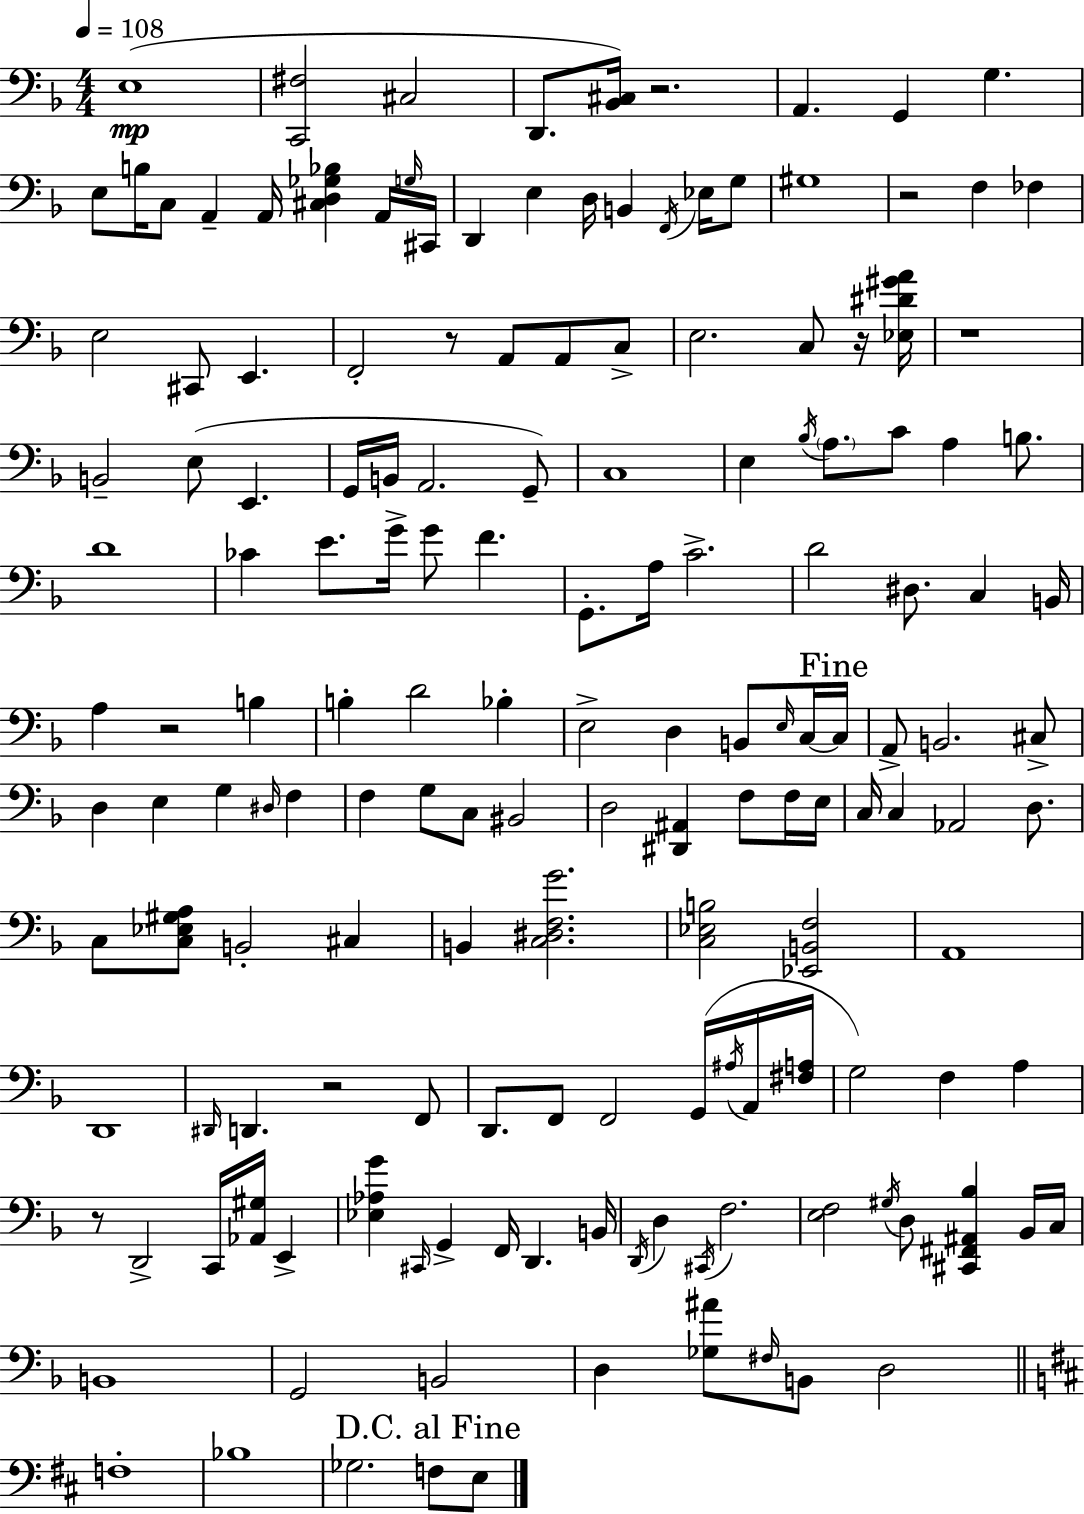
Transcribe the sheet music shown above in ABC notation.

X:1
T:
M:4/4
L:1/8
Q:1/4=108
K:F clef=bass
(!mp!E,8 | [C,,^F,]4 ^C,4 | D,,3/2 [B,,^C,]/2) z6 | A,,3 G,,2 G,3 |
E, =B,/2 C, !tenuto!A,,2 A,,/2 [^C,D,_G,_B,]2 A,,/2 {=G,/2} ^C,,/2 | D,,2 E,2 D,/2 =B,,2 {/F,,/2} _E,/2 G, | ^G,8 | z4 F,2 _F,2 |
E,4 ^C,, E,,3 | .F,,4 z A,, A,, !accent!C, | E,6 C, z/2 [_E,^D^GA]/2 | z8 |
!tenuto!=B,,4 (E, E,,3 | G,,/2 =B,,/2 A,,6 !tenuto!G,,) | C,8 | E,2 {/B,/2} A,3/2 C A,2 =B,3/2 |
D8 | _C2 E3/2 !accent!G/2 G F3 | .G,,3/2 A,/2 !accent!C6 | D4 ^D,3/2 C,2 =B,,/2 |
A,2 z4 =B,2 | .=B,2 D4 ._B,2 | !accent!E,4 D,2 =B,, {E,/2} C,/2- C,/2 "^Fine"| !accent!A,, =B,,6 !accent!^C, |
D,2 E,2 G,2 {^D,/2} F,2 | F,2 G, C, ^B,,4 | D,4 [^D,,^A,,]2 F, F,/2 E,/2 | C,/2 C,2 _A,,4 D,3/2 |
C, [C,_E,^G,A,] .=B,,4 ^C,2 | =B,,2 [C,^D,F,G]6 | [C,_E,=B,]4 [_E,,=B,,F,]4 | A,,8 |
D,,8 | {^D,,/2} =D,,3 z4 F,, | D,,3/2 F,, F,,4 (G,,/2 {/^A,/2} =A,,/2 [^F,=A,]/2 | G,4) F,2 A,2 |
z !accent!D,,4 C,,/2 [_A,,^G,]/2 !accent!E,,2 | [_E,_A,G]2 {^C,,/2} !accent!G,,2 F,,/2 D,,3 =B,,/2 | {/D,,/2} D,2 {/^C,,/2} F,6 | [E,F,]4 {/^G,/2} D, [^C,,^F,,^A,,B,]2 B,,/2 =C,/2 |
=B,,8 | G,,4 =B,,4 | D,2 [_G,^A] {^F,/2} =B,, D,4 ||
K:D clef=bass
.=F,8 | _B,8 | _G,6 =F, E, "^D.C. al Fine"|]